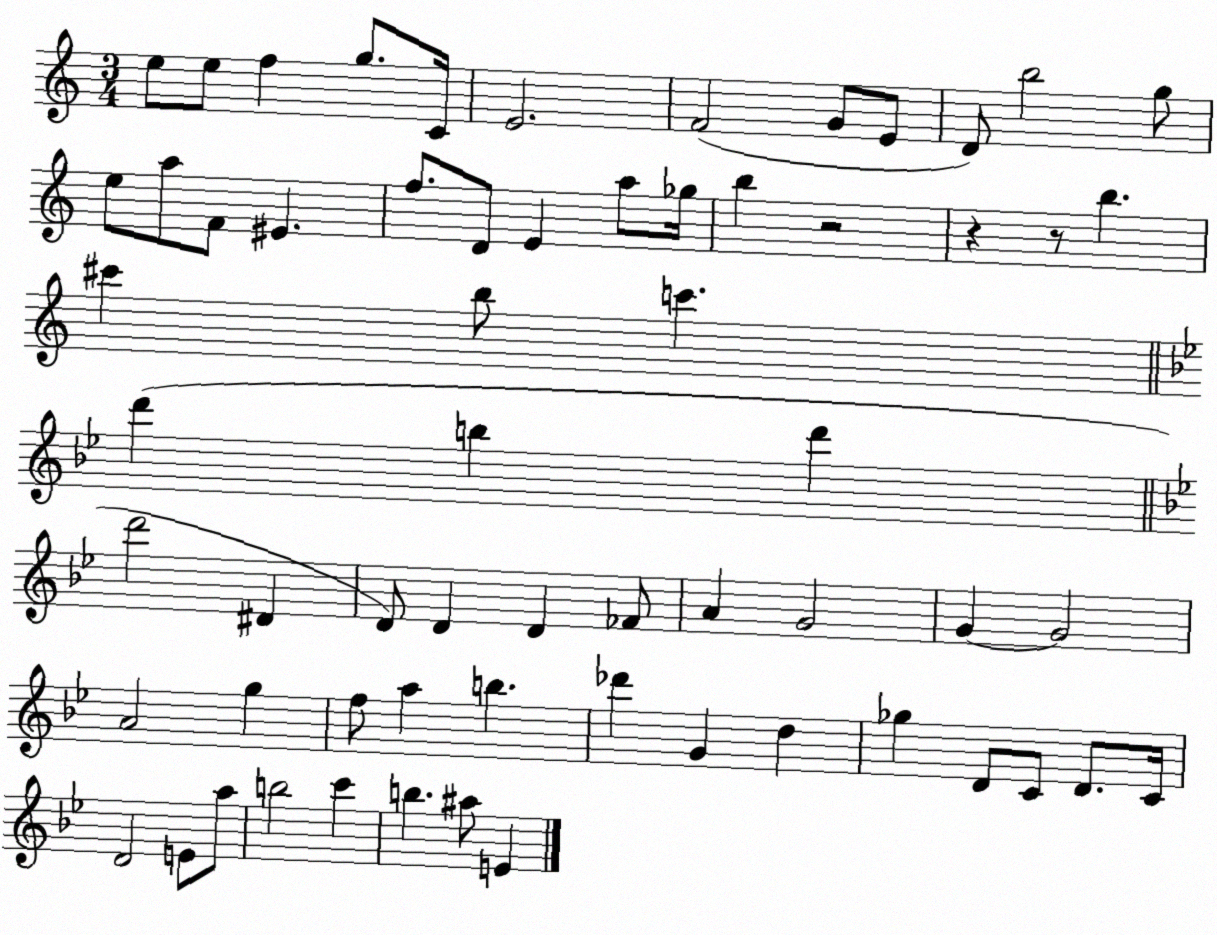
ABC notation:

X:1
T:
M:3/4
L:1/8
K:C
e e f2 g3/2 C/2 | E6 | (F4 G E | D) b4 g |
e a F ^E3 | f3/2 D E2 a _g/2 | b2 z4 | z2 z b3 |
^c'2 b =c'3 ||
K:Bb
(d'2 =b2 d'2 ||
K:Bb
d'4 ^D2 | D) D2 D2 _F | A2 G4 | G2- G4 |
A4 g2 | f a2 =b3 | _d'2 G2 =d2 | _g2 D C D3/2 C/2 |
D4 =E a | =b4 c'2 | =b3 ^a =E2 |]